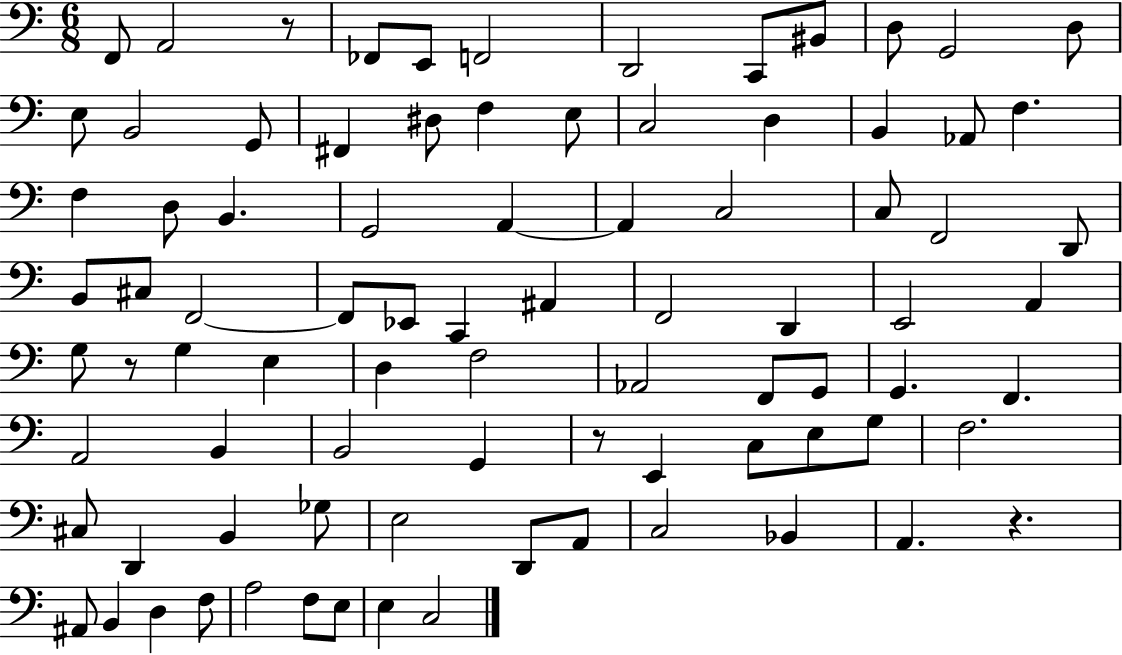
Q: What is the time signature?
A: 6/8